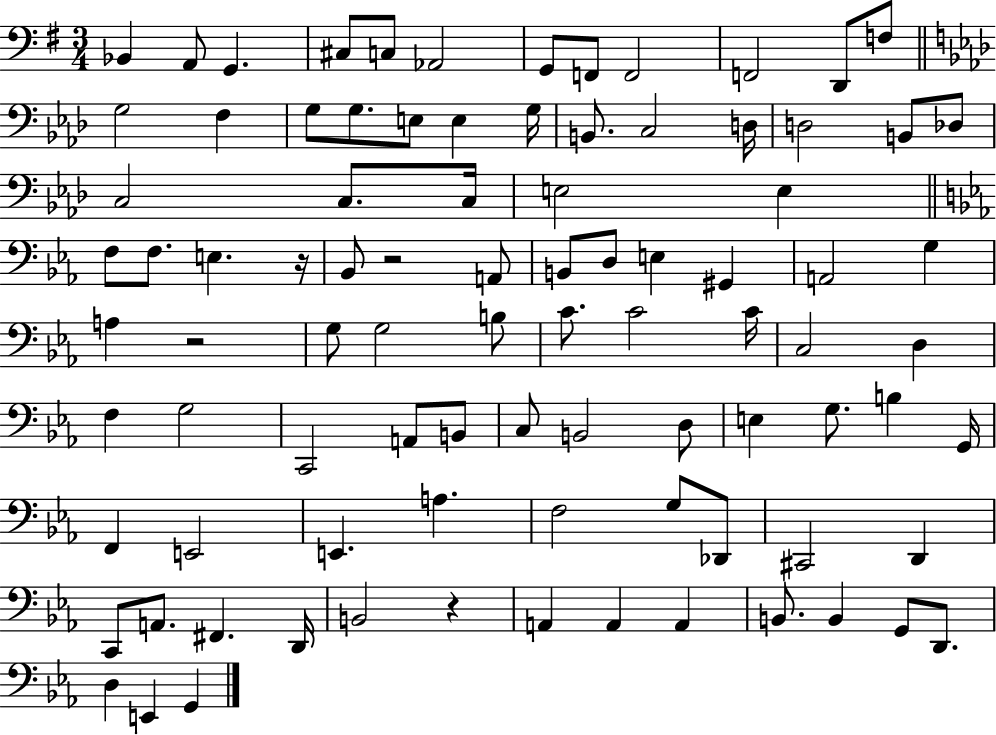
{
  \clef bass
  \numericTimeSignature
  \time 3/4
  \key g \major
  bes,4 a,8 g,4. | cis8 c8 aes,2 | g,8 f,8 f,2 | f,2 d,8 f8 | \break \bar "||" \break \key aes \major g2 f4 | g8 g8. e8 e4 g16 | b,8. c2 d16 | d2 b,8 des8 | \break c2 c8. c16 | e2 e4 | \bar "||" \break \key c \minor f8 f8. e4. r16 | bes,8 r2 a,8 | b,8 d8 e4 gis,4 | a,2 g4 | \break a4 r2 | g8 g2 b8 | c'8. c'2 c'16 | c2 d4 | \break f4 g2 | c,2 a,8 b,8 | c8 b,2 d8 | e4 g8. b4 g,16 | \break f,4 e,2 | e,4. a4. | f2 g8 des,8 | cis,2 d,4 | \break c,8 a,8. fis,4. d,16 | b,2 r4 | a,4 a,4 a,4 | b,8. b,4 g,8 d,8. | \break d4 e,4 g,4 | \bar "|."
}